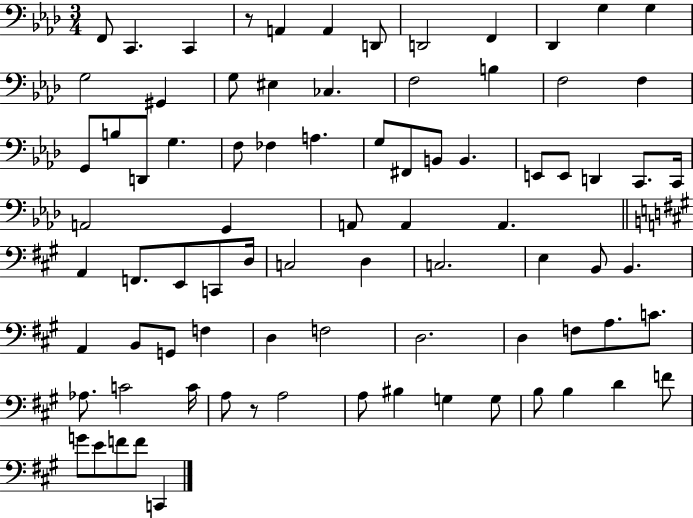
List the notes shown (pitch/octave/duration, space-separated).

F2/e C2/q. C2/q R/e A2/q A2/q D2/e D2/h F2/q Db2/q G3/q G3/q G3/h G#2/q G3/e E#3/q Cb3/q. F3/h B3/q F3/h F3/q G2/e B3/e D2/e G3/q. F3/e Fb3/q A3/q. G3/e F#2/e B2/e B2/q. E2/e E2/e D2/q C2/e. C2/s A2/h G2/q A2/e A2/q A2/q. A2/q F2/e. E2/e C2/e D3/s C3/h D3/q C3/h. E3/q B2/e B2/q. A2/q B2/e G2/e F3/q D3/q F3/h D3/h. D3/q F3/e A3/e. C4/e. Ab3/e. C4/h C4/s A3/e R/e A3/h A3/e B#3/q G3/q G3/e B3/e B3/q D4/q F4/e G4/e E4/e F4/e F4/e C2/q